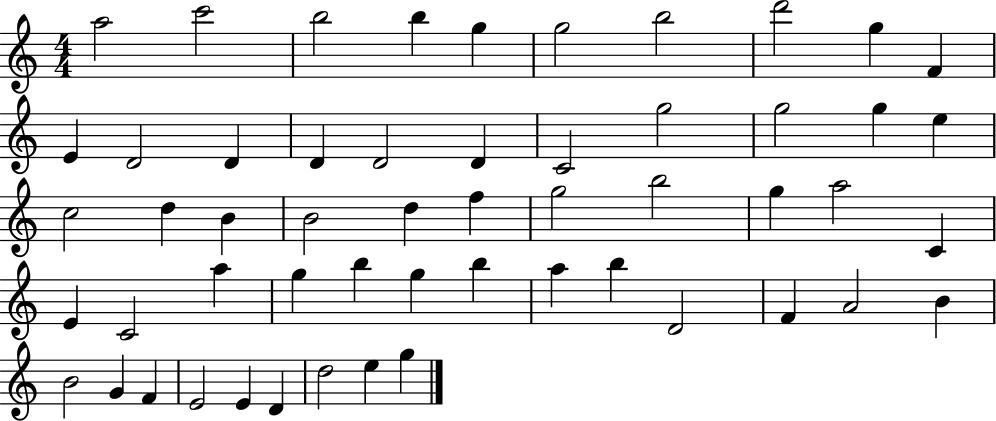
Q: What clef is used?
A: treble